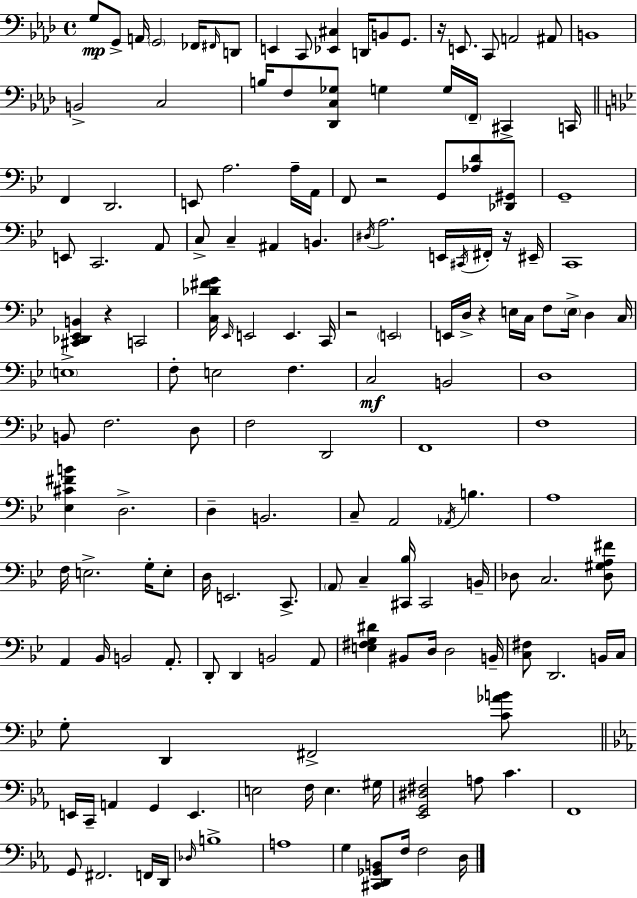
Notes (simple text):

G3/e G2/e A2/s G2/h Fb2/s {F#2/s} D2/e E2/q C2/e [Eb2,C#3]/q D2/s B2/e G2/e. R/s E2/e. C2/e A2/h A#2/e B2/w B2/h C3/h B3/s F3/e [Db2,C3,Gb3]/e G3/q G3/s F2/s C#2/q C2/s F2/q D2/h. E2/e A3/h. A3/s A2/s F2/e R/h G2/e [Ab3,D4]/e [Db2,G#2]/e G2/w E2/e C2/h. A2/e C3/e C3/q A#2/q B2/q. {D#3/s} A3/h. E2/s {C#2/s} F#2/s R/s E#2/s C2/w [C#2,Db2,Eb2,B2]/q R/q C2/h [C3,Db4,F#4,G4]/s {Eb2/s} E2/h E2/q. C2/s R/h E2/h E2/s D3/s R/q E3/s C3/s F3/e E3/s D3/q C3/s E3/w F3/e E3/h F3/q. C3/h B2/h D3/w B2/e F3/h. D3/e F3/h D2/h F2/w F3/w [Eb3,C#4,F#4,B4]/q D3/h. D3/q B2/h. C3/e A2/h {Ab2/s} B3/q. A3/w F3/s E3/h. G3/s E3/e D3/s E2/h. C2/e. A2/e C3/q [C#2,Bb3]/s C#2/h B2/s Db3/e C3/h. [Db3,G#3,A3,F#4]/e A2/q Bb2/s B2/h A2/e. D2/e D2/q B2/h A2/e [E3,F#3,G3,D#4]/q B#2/e D3/s D3/h B2/s [C3,F#3]/e D2/h. B2/s C3/s G3/e D2/q F#2/h [C4,Ab4,B4]/e E2/s C2/s A2/q G2/q E2/q. E3/h F3/s E3/q. G#3/s [Eb2,G2,D#3,F#3]/h A3/e C4/q. F2/w G2/e F#2/h. F2/s D2/s {Db3/s} B3/w A3/w G3/q [C#2,D2,Gb2,B2]/e F3/s F3/h D3/s